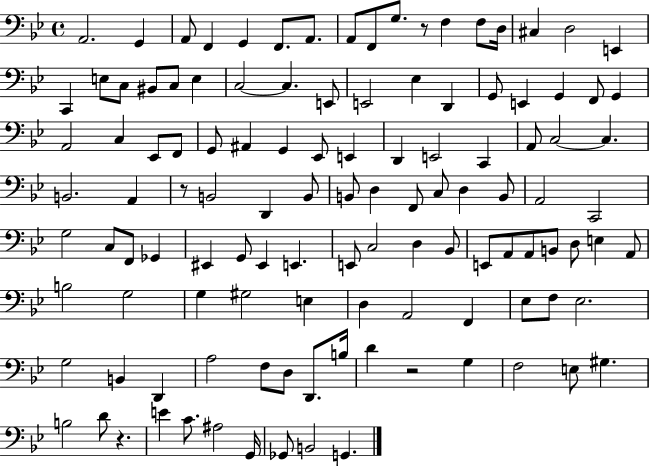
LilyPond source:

{
  \clef bass
  \time 4/4
  \defaultTimeSignature
  \key bes \major
  a,2. g,4 | a,8 f,4 g,4 f,8. a,8. | a,8 f,8 g8. r8 f4 f8 d16 | cis4 d2 e,4 | \break c,4 e8 c8 bis,8 c8 e4 | c2~ c4. e,8 | e,2 ees4 d,4 | g,8 e,4 g,4 f,8 g,4 | \break a,2 c4 ees,8 f,8 | g,8 ais,4 g,4 ees,8 e,4 | d,4 e,2 c,4 | a,8 c2~ c4. | \break b,2. a,4 | r8 b,2 d,4 b,8 | b,8 d4 f,8 c8 d4 b,8 | a,2 c,2 | \break g2 c8 f,8 ges,4 | eis,4 g,8 eis,4 e,4. | e,8 c2 d4 bes,8 | e,8 a,8 a,8 b,8 d8 e4 a,8 | \break b2 g2 | g4 gis2 e4 | d4 a,2 f,4 | ees8 f8 ees2. | \break g2 b,4 d,4 | a2 f8 d8 d,8. b16 | d'4 r2 g4 | f2 e8 gis4. | \break b2 d'8 r4. | e'4 c'8. ais2 g,16 | ges,8 b,2 g,4. | \bar "|."
}